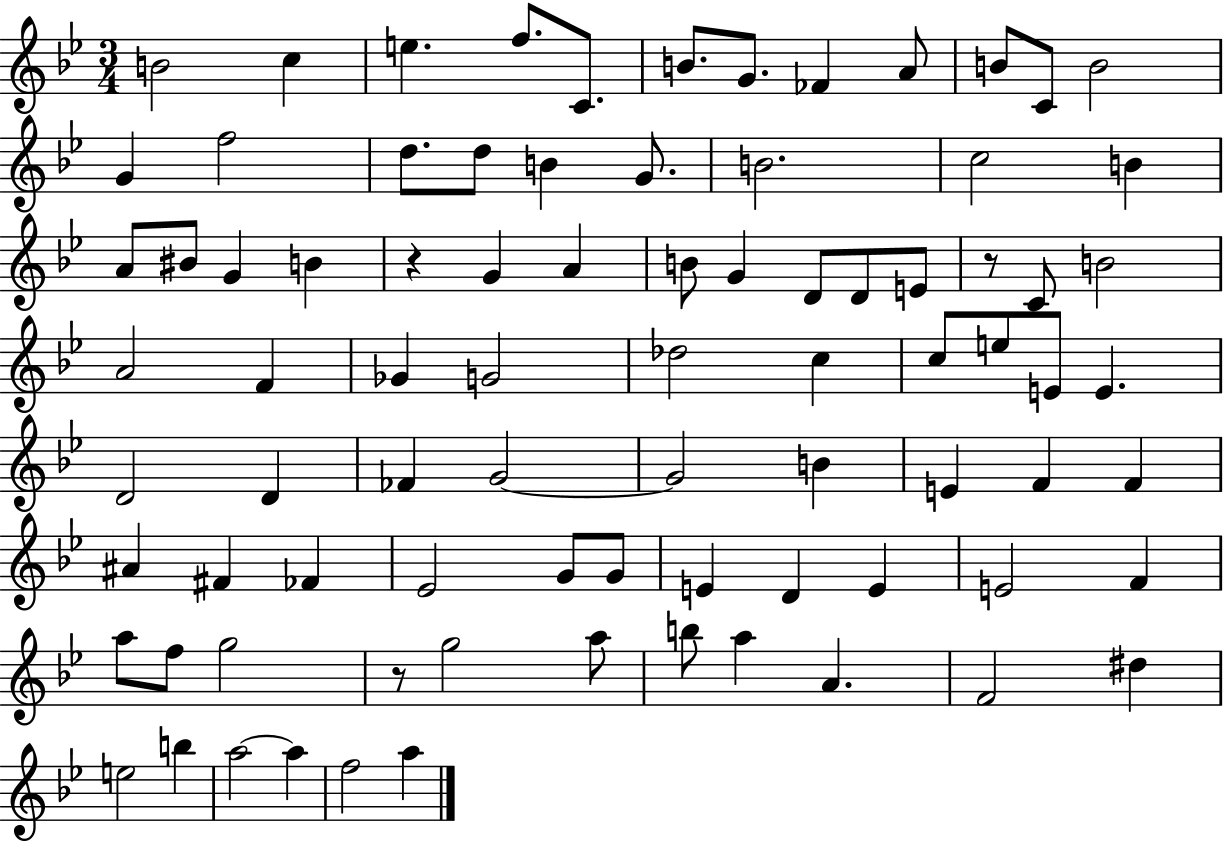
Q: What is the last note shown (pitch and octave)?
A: A5